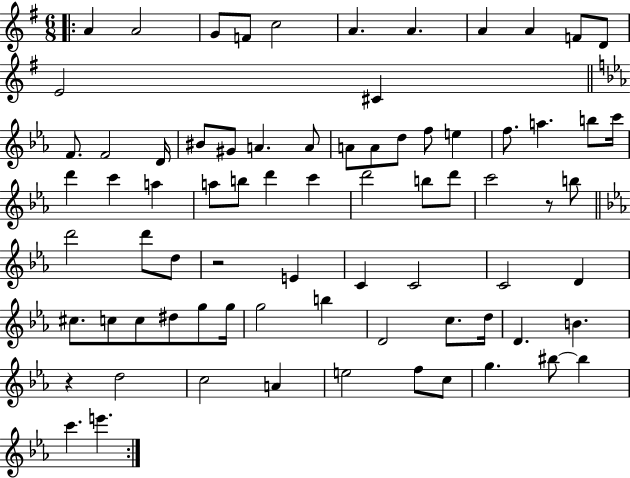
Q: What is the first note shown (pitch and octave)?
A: A4